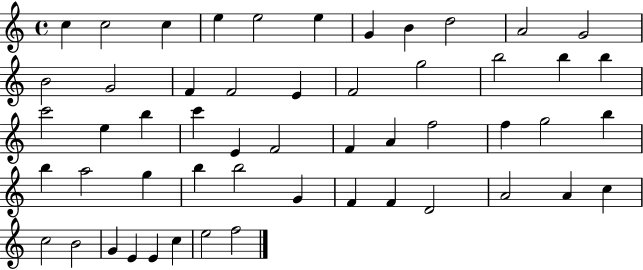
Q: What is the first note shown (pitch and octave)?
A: C5